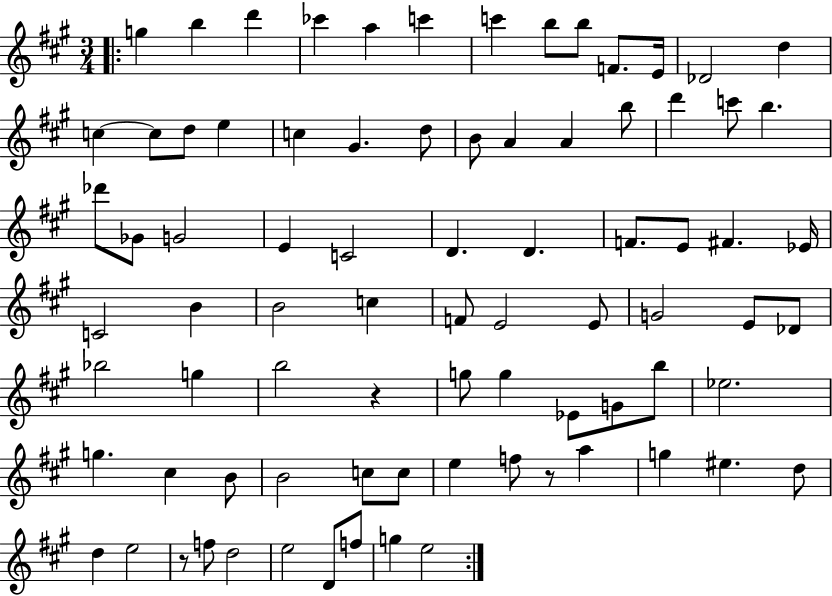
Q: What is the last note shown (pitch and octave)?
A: E5